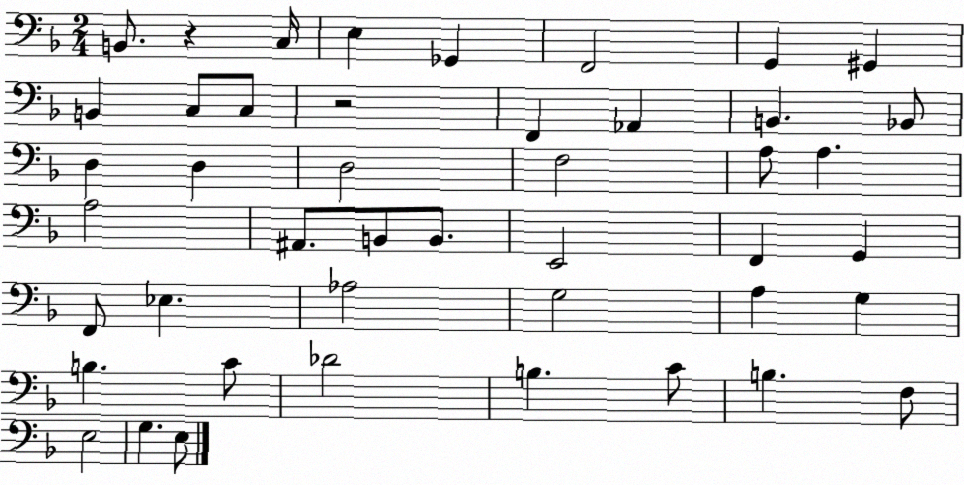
X:1
T:
M:2/4
L:1/8
K:F clef=bass
=B,,3/2 z2 C,/2 | E,2 _G,,2 | F,,4 | G,,2 ^G,,2 |
=B,,2 C, C, | z4 | F,,2 _A,,2 | =B,,3 _B,, |
D,2 D,2 | D,4 | F,4 | A, A,3 |
A,4 | ^A,,3/2 =B,, =B,,3/2 | E,,4 | F,,2 G,,2 |
F,, _E,3 | _A,4 | G,4 | A,2 G,2 |
=B,3 C | _D4 | =B,3 C | =B,3 F, |
E,4 | G,3 E, |]